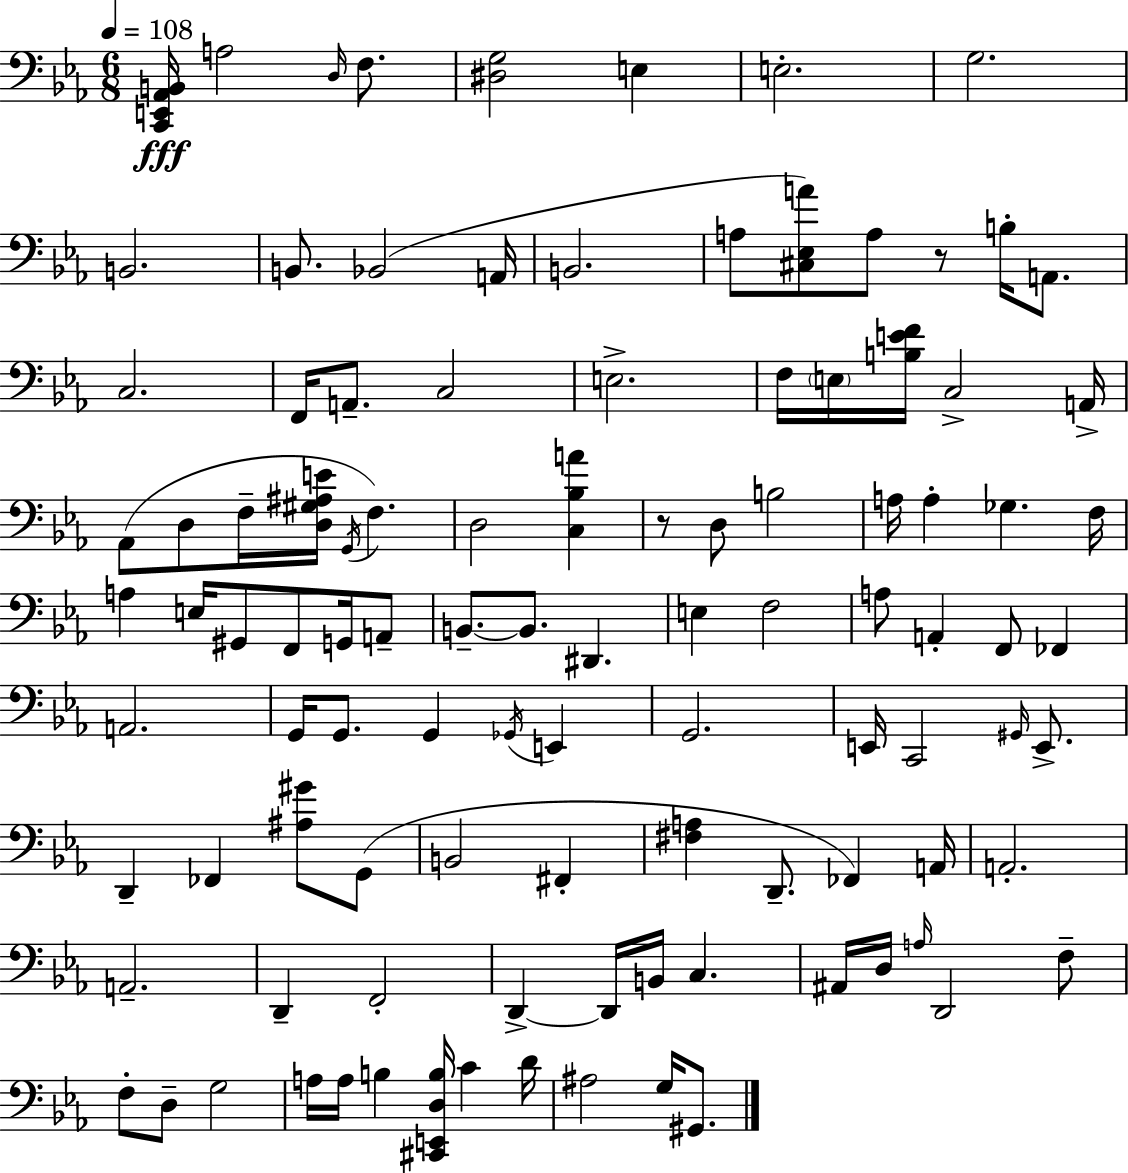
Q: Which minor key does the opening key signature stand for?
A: C minor